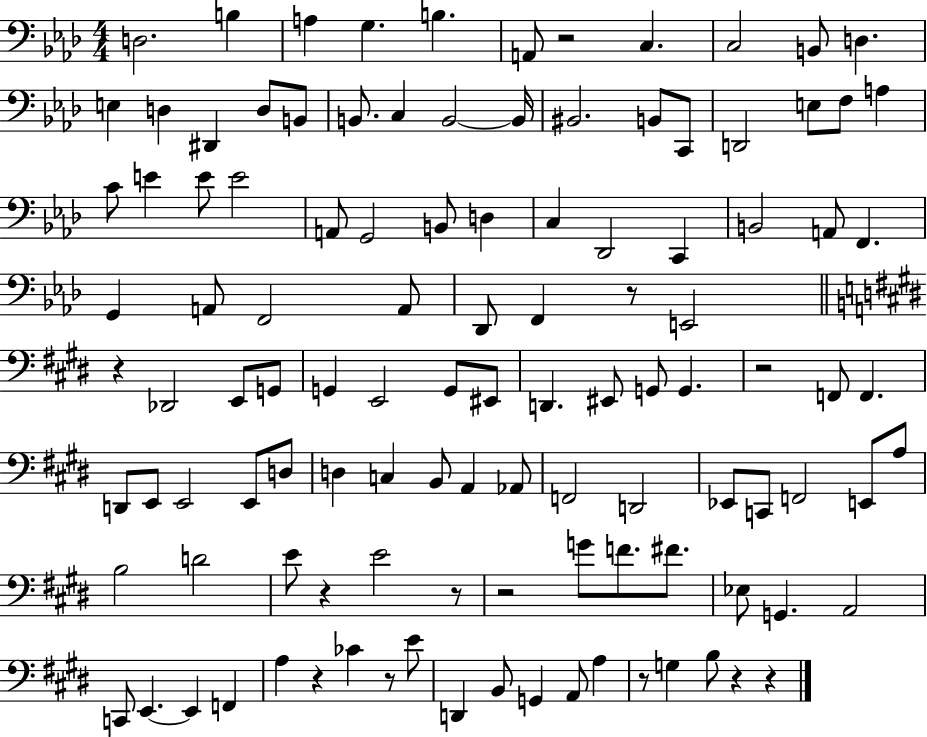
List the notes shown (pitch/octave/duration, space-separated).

D3/h. B3/q A3/q G3/q. B3/q. A2/e R/h C3/q. C3/h B2/e D3/q. E3/q D3/q D#2/q D3/e B2/e B2/e. C3/q B2/h B2/s B#2/h. B2/e C2/e D2/h E3/e F3/e A3/q C4/e E4/q E4/e E4/h A2/e G2/h B2/e D3/q C3/q Db2/h C2/q B2/h A2/e F2/q. G2/q A2/e F2/h A2/e Db2/e F2/q R/e E2/h R/q Db2/h E2/e G2/e G2/q E2/h G2/e E#2/e D2/q. E#2/e G2/e G2/q. R/h F2/e F2/q. D2/e E2/e E2/h E2/e D3/e D3/q C3/q B2/e A2/q Ab2/e F2/h D2/h Eb2/e C2/e F2/h E2/e A3/e B3/h D4/h E4/e R/q E4/h R/e R/h G4/e F4/e. F#4/e. Eb3/e G2/q. A2/h C2/e E2/q. E2/q F2/q A3/q R/q Cb4/q R/e E4/e D2/q B2/e G2/q A2/e A3/q R/e G3/q B3/e R/q R/q